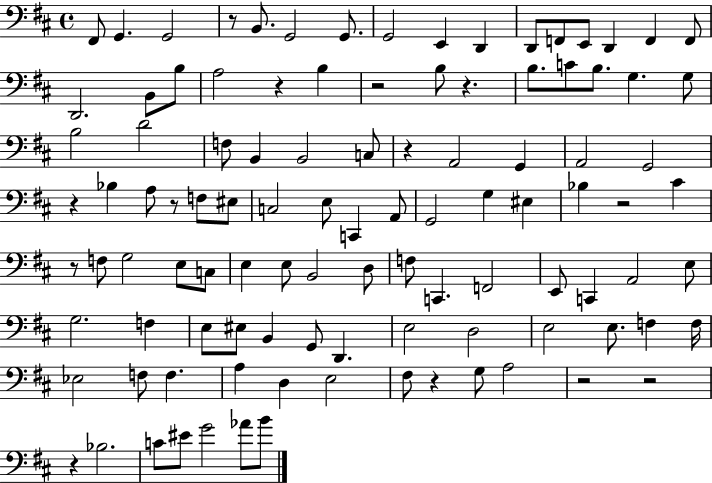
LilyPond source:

{
  \clef bass
  \time 4/4
  \defaultTimeSignature
  \key d \major
  fis,8 g,4. g,2 | r8 b,8. g,2 g,8. | g,2 e,4 d,4 | d,8 f,8 e,8 d,4 f,4 f,8 | \break d,2. b,8 b8 | a2 r4 b4 | r2 b8 r4. | b8. c'8 b8. g4. g8 | \break b2 d'2 | f8 b,4 b,2 c8 | r4 a,2 g,4 | a,2 g,2 | \break r4 bes4 a8 r8 f8 eis8 | c2 e8 c,4 a,8 | g,2 g4 eis4 | bes4 r2 cis'4 | \break r8 f8 g2 e8 c8 | e4 e8 b,2 d8 | f8 c,4. f,2 | e,8 c,4 a,2 e8 | \break g2. f4 | e8 eis8 b,4 g,8 d,4. | e2 d2 | e2 e8. f4 f16 | \break ees2 f8 f4. | a4 d4 e2 | fis8 r4 g8 a2 | r2 r2 | \break r4 bes2. | c'8 eis'8 g'2 aes'8 b'8 | \bar "|."
}